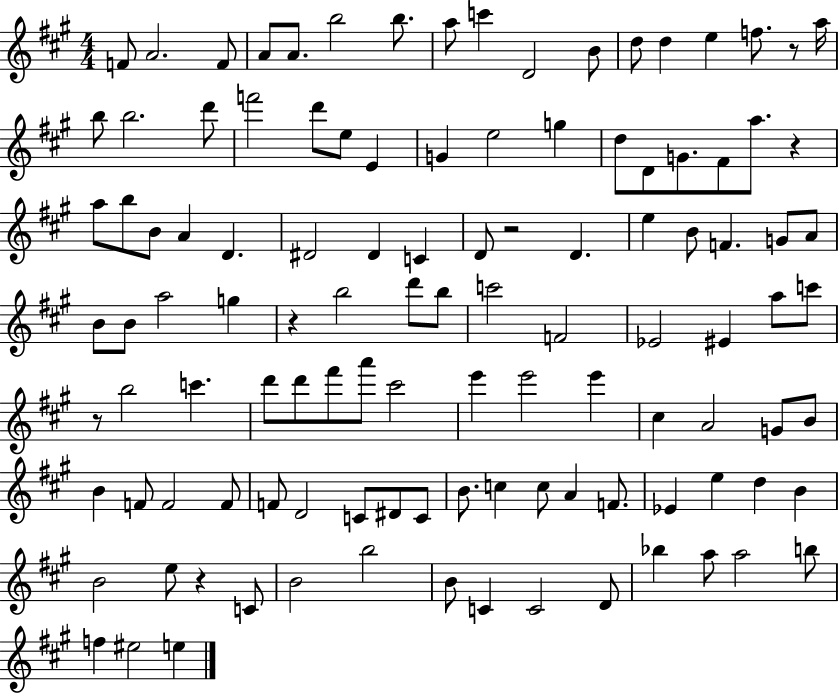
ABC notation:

X:1
T:
M:4/4
L:1/8
K:A
=F A6 =F | A A3/2 b4 b3/2 | a =c'2 D4 B | d d2 e2 =f3/2 z a/2 |
b b6 d' | =f'4 d' e E2 | =G2 e4 =g2 | d D =G3/2 F a3/2 z2 |
a b B A2 D3 | ^D4 ^D2 =C2 | D z4 D3 | e2 B =F3 =G A |
B B a4 =g2 | z2 b4 d' b | =c'4 =F4 | _E4 ^E2 a =c' |
z b4 =c'3 | d' d' f' a' c'4 | e'2 e'4 e'2 | c2 A4 =G B |
B2 =F =F4 =F | =F D4 =C ^D =C | B3/2 =c2 =c A2 =F3/2 | _E2 =e2 d2 B2 |
B4 e z2 =C | B4 b4 | B =C2 =C4 D | _b2 a a4 =b |
=f2 ^e4 =e2 |]